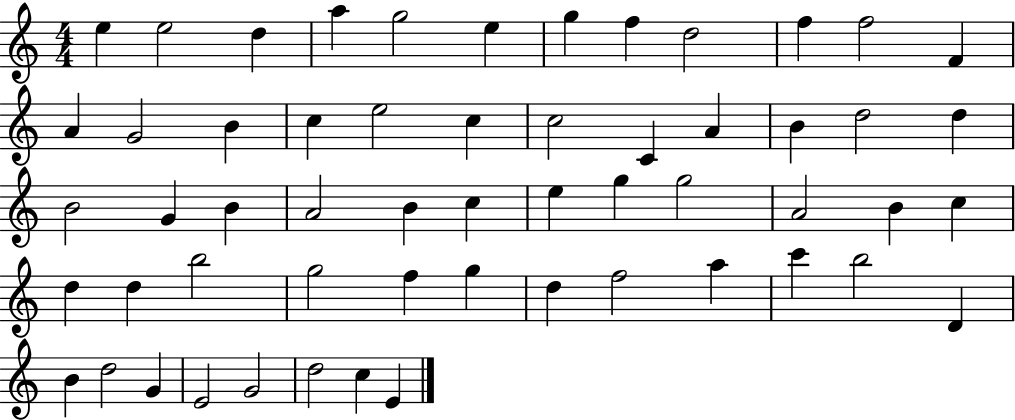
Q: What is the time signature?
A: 4/4